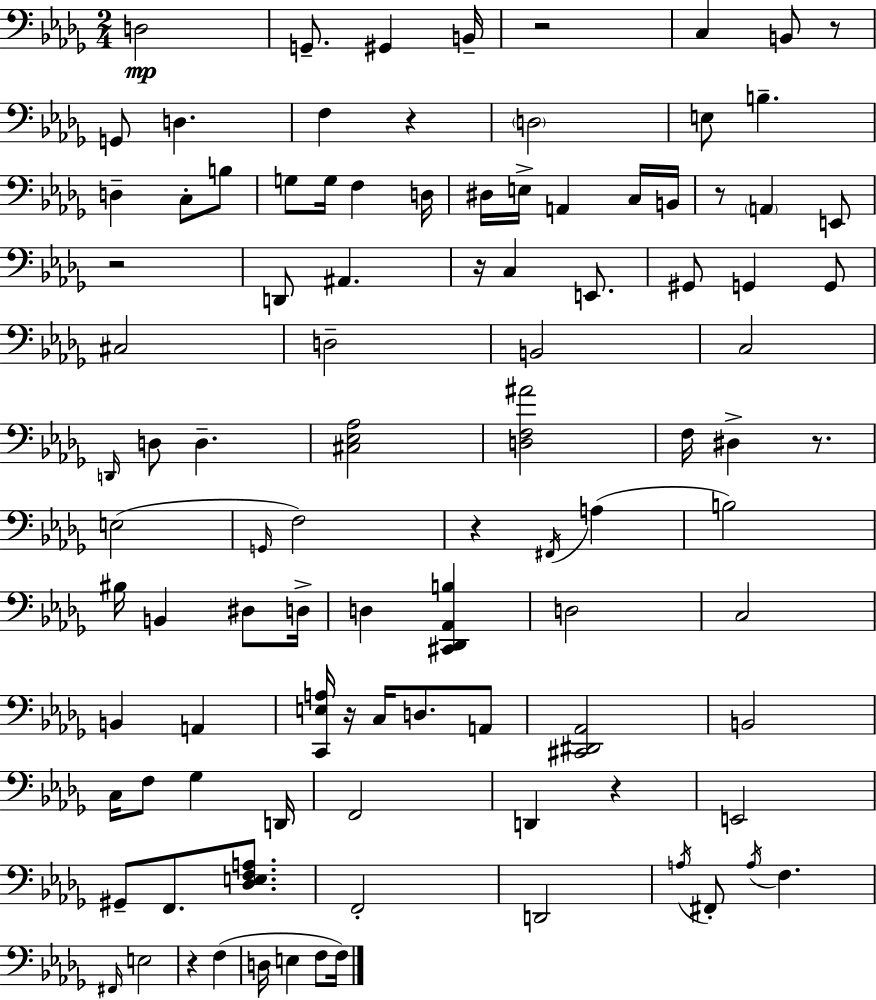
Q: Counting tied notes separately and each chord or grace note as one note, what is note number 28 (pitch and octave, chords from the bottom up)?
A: A#2